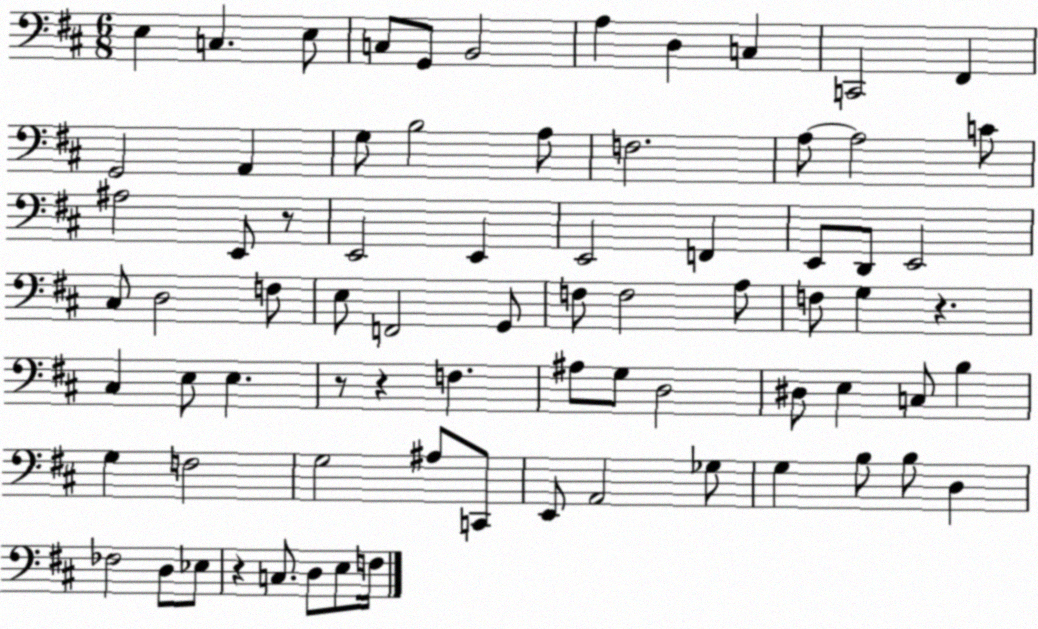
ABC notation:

X:1
T:
M:6/8
L:1/8
K:D clef=bass
E,2 =C,3 E, | =C, G,, B,,4 | A,2 D,2 =C,2 | =C,,4 F,,2 |
G,,4 A,,2 | G, B,4 A, | =F,6 | A,- A,4 =C |
^A,4 E,, z | E,,4 E,,2 | E,,4 =F,,2 | E,, D,, E,,4 |
C, D,4 =F, | E, =F,,4 G,, | =F, =F,4 A, | =F, G,2 z3 |
C,2 E, E,3 | z z2 =F,3 | ^A, G, D,4 | ^D, E,2 =C, B,2 |
G,2 =F,4 | G,4 ^A, =C,, | E,, A,,4 _G, | G,2 B, B, D,2 |
_F,4 D, _E, | z2 =C,3/2 D, E, =F,/2 |]